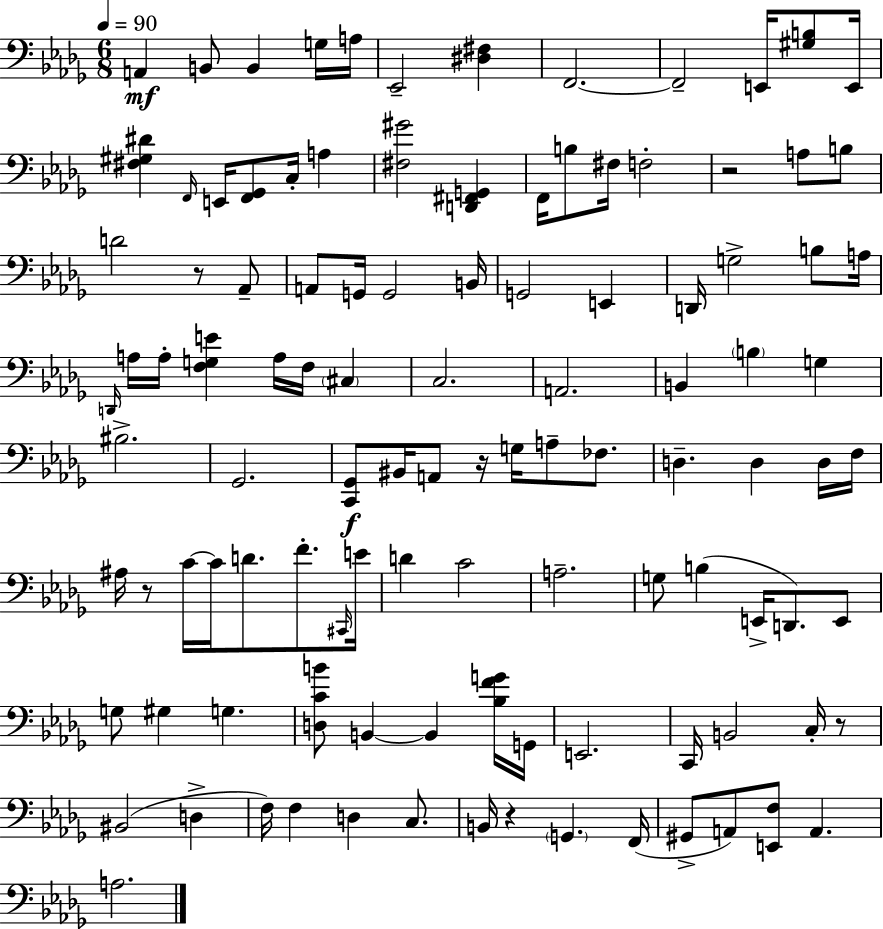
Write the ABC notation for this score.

X:1
T:
M:6/8
L:1/8
Q:1/4=90
K:Bbm clef=bass
!mf!=A,,2 =B,, =B,,2 =G,/2 =A,/2 | !tenuto!E,,4 [^D,^F,]2 | F,,6- | !tenuto!F,,4 =E,,/2 [^G,=B,] =E,,/2 |
[^F,^G,^D]2 {=F,,/2} =E,,/2 [=F,,_G,,] .C,/2 =A,2 | [^F,^G]4 [=D,,^F,,=G,,]2 | F,,/2 =B, ^F,/2 .=F,4 | z4 =A, =B, |
=D4 z !tenuto!A,, | =A,, =G,,/2 =G,,4 =B,,/2 | =G,,4 =E,,2 | =D,,/2 !accent!=G,4 =B, =A,/2 |
{=D,,/2} =A,/2 .=A,/2 [F,=G,=E]2 =A,/2 F,/2 ^C,2 | C,6 | =A,,6 | =B,,2 =B,2 =G,2 |
!accent!^B,6 | G,,6 | !f![C,,G,,] ^B,,/2 =A,, z/2 =G,/2 !tenuto!=A, _F,3/2 | !tenuto!=D,3 =D,2 =D,/2 F,/2 |
^A,/2 z C/2- C/2 =D3/2 .F3/2 {^C,,/2} =E/2 | =D2 C4 | !tenuto!=A,6 | =G, (=B,2 !accent!=E,,/2 =D,,3/2) =E,, |
=G, ^G,2 =G,3 | [=D,C=B] =B,,2- =B,,2 [_B,F=G]/2 =G,,/2 | =E,,6 | C,,/2 =B,,4 .C,/2 z |
(^B,,4 !accent!=D,2 | F,/2) F,2 =D,2 C,3/2 | =B,,/2 z2 =G,,3 (F,,/2 | !accent!^G,, =A,,) [=E,,F,] =A,,3 |
=A,6 |]